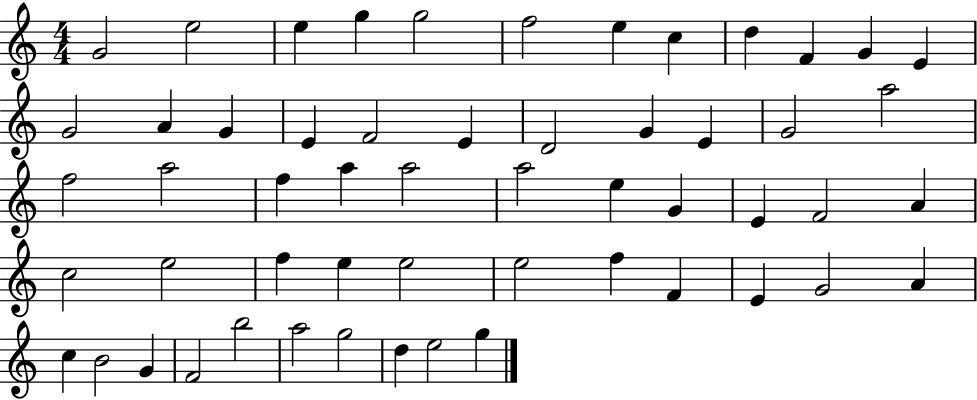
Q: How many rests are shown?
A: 0